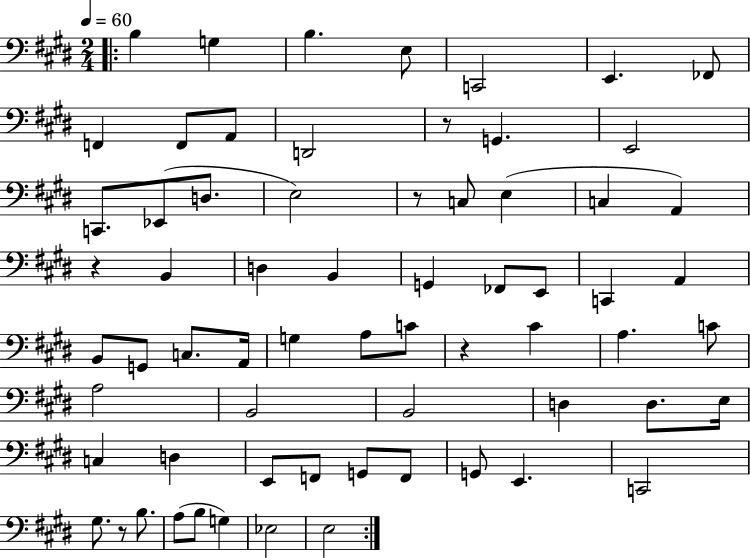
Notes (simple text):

B3/q G3/q B3/q. E3/e C2/h E2/q. Fb2/e F2/q F2/e A2/e D2/h R/e G2/q. E2/h C2/e. Eb2/e D3/e. E3/h R/e C3/e E3/q C3/q A2/q R/q B2/q D3/q B2/q G2/q Fb2/e E2/e C2/q A2/q B2/e G2/e C3/e. A2/s G3/q A3/e C4/e R/q C#4/q A3/q. C4/e A3/h B2/h B2/h D3/q D3/e. E3/s C3/q D3/q E2/e F2/e G2/e F2/e G2/e E2/q. C2/h G#3/e. R/e B3/e. A3/e B3/e G3/q Eb3/h E3/h